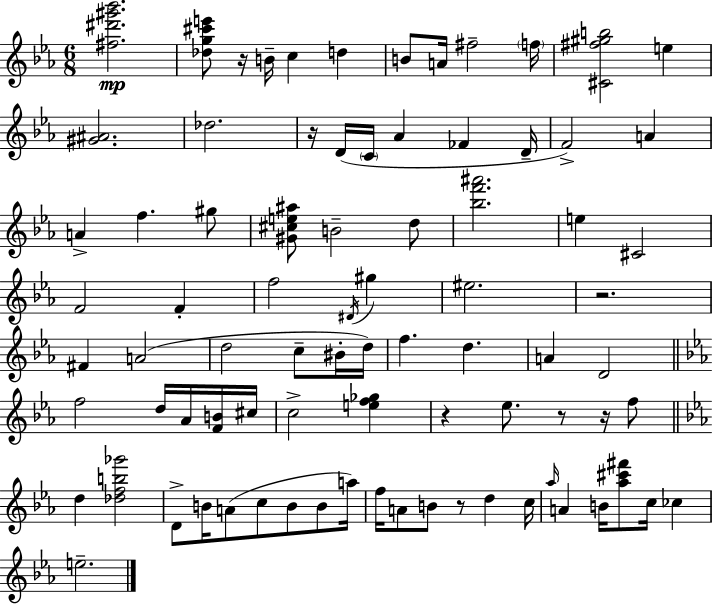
X:1
T:
M:6/8
L:1/8
K:Eb
!mp![^f^d'^g'b']6 | [_dg^c'=e'] z/2 !tenuto!=B/2 =c2 =d2 | =B =A/2 !tenuto!^f4 =f/2 | [^C^f^g=b]4 =e2 |
[^G^A]6 | _d6 | z/2 (D/2 C/2 A2 _F2 !tenuto!D/2 | !accent!F4) =A2 |
!accent!=A2 f3 ^g | [^G^c=e^a] !tenuto!=B4 d | [bf'^a']6 | =e2 ^C4 |
F4 .F2 | f4 {/^D/2} ^g2 | ^e6 | z6 |
^F2 (=A4 | d4 !tenuto!c .^B/2 d/2) | f3 d3 | =A2 D4 ||
K:Cm
f4 d/2 A/2 [F=B]/2 ^c/2 | !accent!c4 [=ef_g]2 | z2 e3/2 z z/2 f ||
K:Eb
d2 [_df=b_g']4 | !accent!D =B/2 (=A c =B =B =a/2) | f/2 =A =B z d2 c/2 | {a/2} =A2 =B/2 [_a^c'^f'] =c/2 _c2 |
!tenuto!=e6 |]